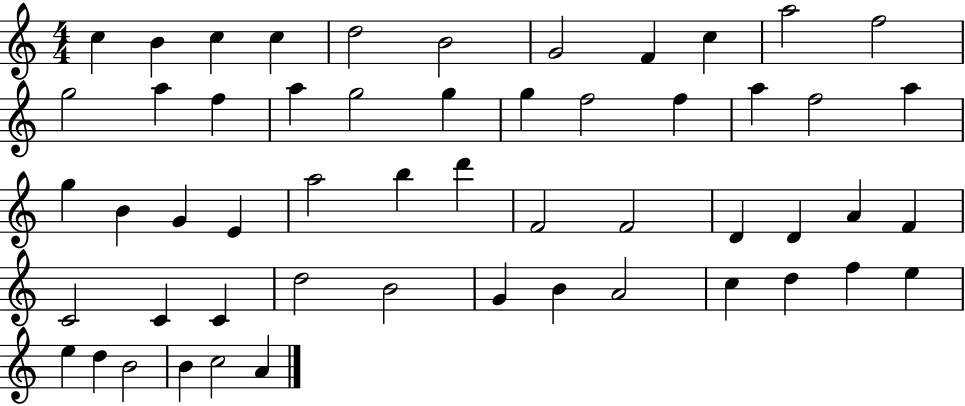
C5/q B4/q C5/q C5/q D5/h B4/h G4/h F4/q C5/q A5/h F5/h G5/h A5/q F5/q A5/q G5/h G5/q G5/q F5/h F5/q A5/q F5/h A5/q G5/q B4/q G4/q E4/q A5/h B5/q D6/q F4/h F4/h D4/q D4/q A4/q F4/q C4/h C4/q C4/q D5/h B4/h G4/q B4/q A4/h C5/q D5/q F5/q E5/q E5/q D5/q B4/h B4/q C5/h A4/q